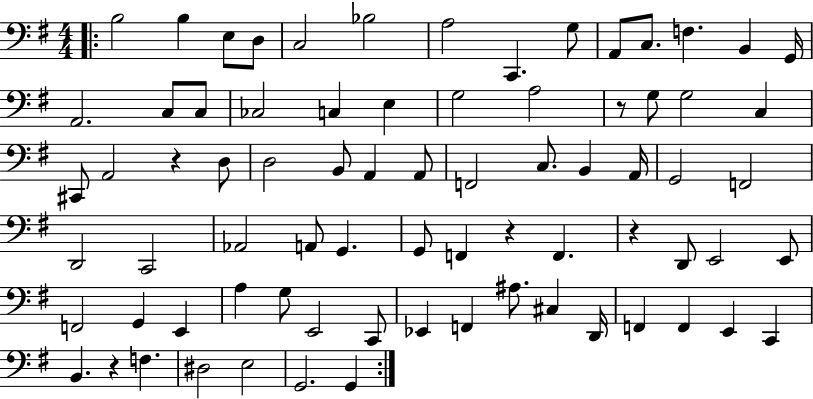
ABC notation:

X:1
T:
M:4/4
L:1/8
K:G clef=bass
|: B,4 B,2 E, D, | C,4 _B,4 | A,4 C,,3 G, | A,, C,3/2 =F,3 B,,2 G,,/2 |
A,,6 C, C, | _C,4 =C,2 E,2 | G,4 A,4 | z G, G,4 C,2 |
^C,, A,,4 z2 D, | D,4 B,, A,,2 A,, | =F,,4 C,3/2 B,,2 A,,/2 | G,,4 =F,,4 |
D,,4 C,,4 | _A,,4 =A,, G,,3 | G,, =F,,2 z2 =F,,3 | z2 D,, E,,4 E,, |
=F,,4 G,,2 E,,2 | A,2 G, E,,4 C,, | _E,,2 =F,,2 ^A,3/2 ^C,2 D,,/2 | =F,,2 =F,,2 E,,2 C,,2 |
B,,3 z2 =F,3 | ^D,4 E,4 | G,,6 G,,2 :|